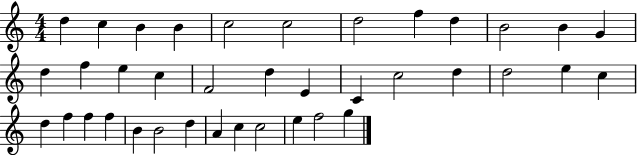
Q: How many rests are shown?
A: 0